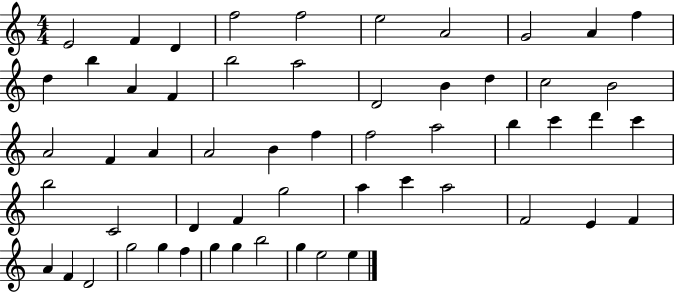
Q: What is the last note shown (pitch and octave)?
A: E5